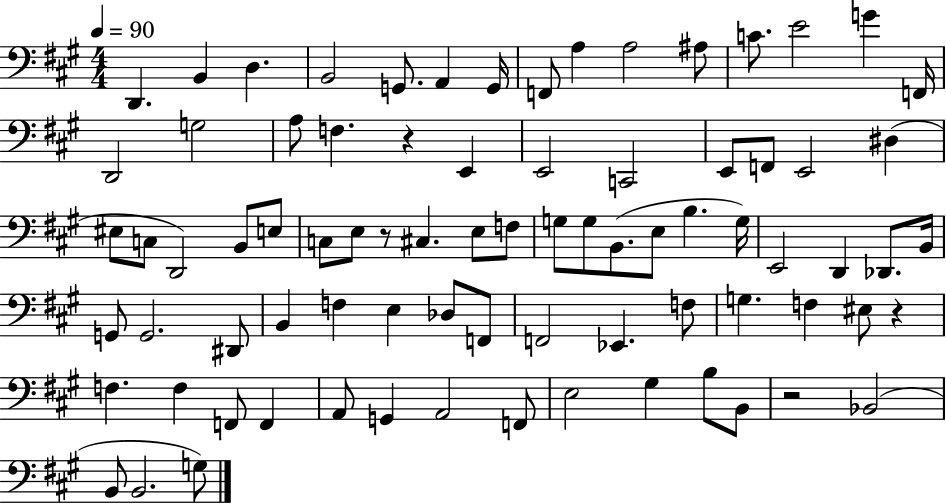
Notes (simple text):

D2/q. B2/q D3/q. B2/h G2/e. A2/q G2/s F2/e A3/q A3/h A#3/e C4/e. E4/h G4/q F2/s D2/h G3/h A3/e F3/q. R/q E2/q E2/h C2/h E2/e F2/e E2/h D#3/q E#3/e C3/e D2/h B2/e E3/e C3/e E3/e R/e C#3/q. E3/e F3/e G3/e G3/e B2/e. E3/e B3/q. G3/s E2/h D2/q Db2/e. B2/s G2/e G2/h. D#2/e B2/q F3/q E3/q Db3/e F2/e F2/h Eb2/q. F3/e G3/q. F3/q E#3/e R/q F3/q. F3/q F2/e F2/q A2/e G2/q A2/h F2/e E3/h G#3/q B3/e B2/e R/h Bb2/h B2/e B2/h. G3/e